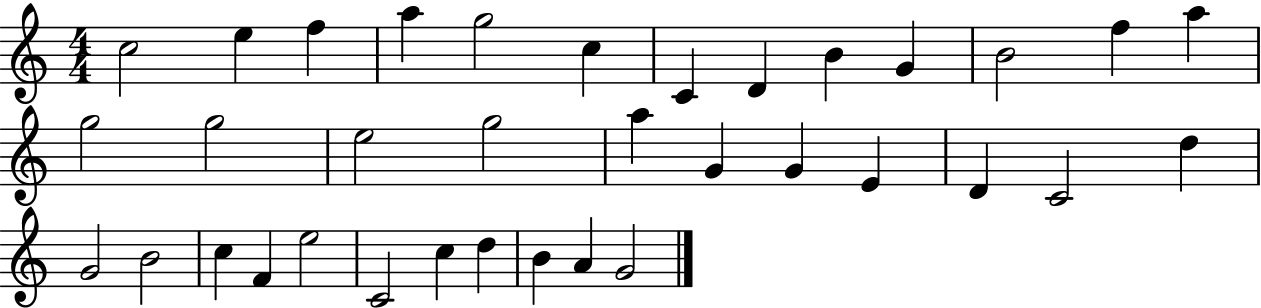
X:1
T:
M:4/4
L:1/8
K:C
c4 e2 f2 | a2 g4 c2 | C2 D2 B2 G2 | B4 f2 a2 |
g4 g4 | e4 g4 | a2 G2 G2 E2 | D2 C4 d2 |
G4 B4 | c2 F2 e4 | C4 c2 d2 | B2 A2 G4 |]